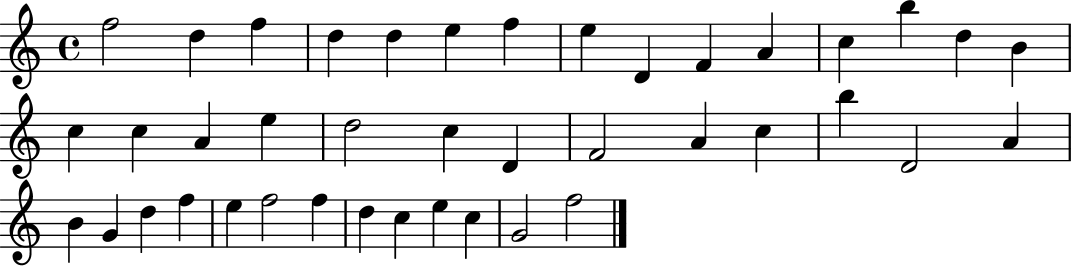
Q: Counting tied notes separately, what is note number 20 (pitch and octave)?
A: D5